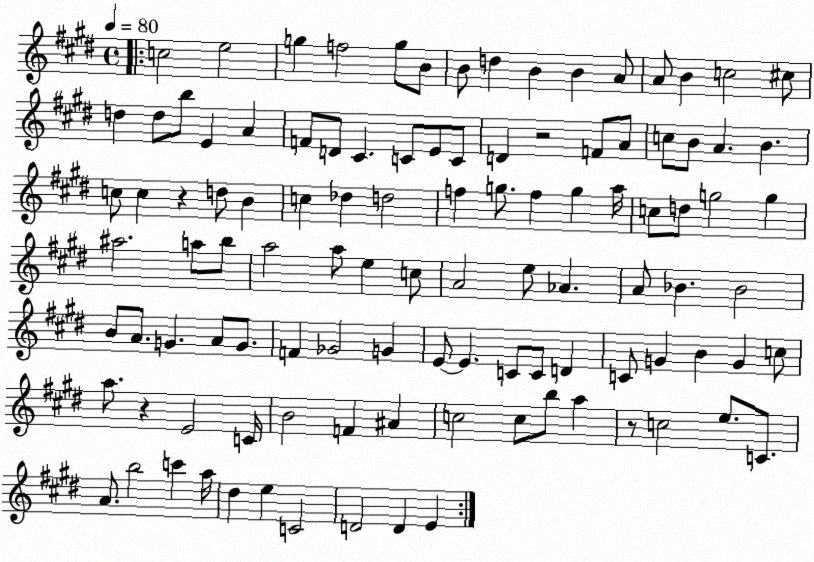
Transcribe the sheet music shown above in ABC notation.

X:1
T:
M:C
L:1/8
Q:1/4=80
K:E
|: =c4 e4 | =g2 =f4 =g B | B =d2 B2 B2 A | A B2 =c4 ^c |
=d2 =d b E2 A2 | =F =D C3 =C E =C | =D2 z4 =F A | =c B A3 B3 |
=c =c2 z2 =d B2 | =c2 _d2 =d4 | =f2 =g3/2 =f2 =g2 a/2 | =c =d =g4 =g2 |
^a6 =a b | a4 a e2 =c | A4 e _A3 | A _B3 _B4 |
B A3/2 =G3 A =G3/2 | =F2 _G4 =G2 | E- E3 =C =C =D2 | =C =G2 B2 =G2 =c |
a3/2 z2 E4 =C/2 | B4 =F2 ^A2 | =c4 =c b a2 | z =c4 e3/2 =C3/2 |
A3/2 b4 =c'2 a/2 | d2 e2 =C4 | =D4 =D2 E2 :|